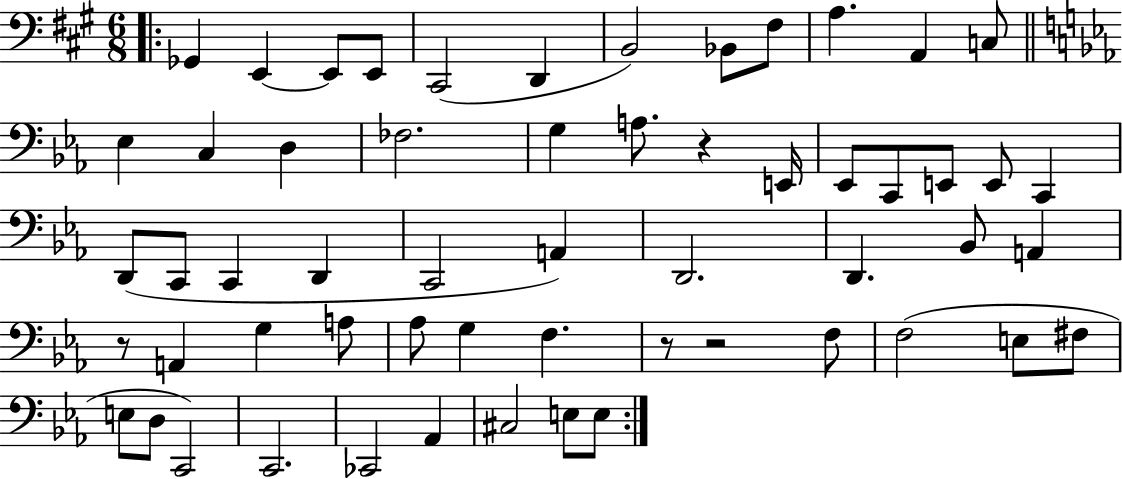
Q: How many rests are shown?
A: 4